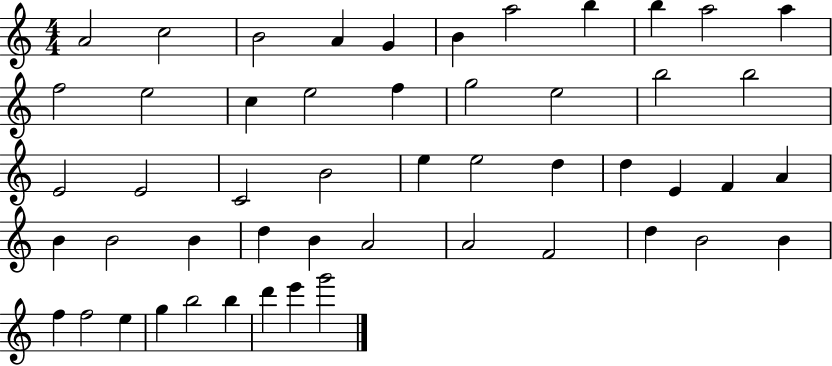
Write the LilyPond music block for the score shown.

{
  \clef treble
  \numericTimeSignature
  \time 4/4
  \key c \major
  a'2 c''2 | b'2 a'4 g'4 | b'4 a''2 b''4 | b''4 a''2 a''4 | \break f''2 e''2 | c''4 e''2 f''4 | g''2 e''2 | b''2 b''2 | \break e'2 e'2 | c'2 b'2 | e''4 e''2 d''4 | d''4 e'4 f'4 a'4 | \break b'4 b'2 b'4 | d''4 b'4 a'2 | a'2 f'2 | d''4 b'2 b'4 | \break f''4 f''2 e''4 | g''4 b''2 b''4 | d'''4 e'''4 g'''2 | \bar "|."
}